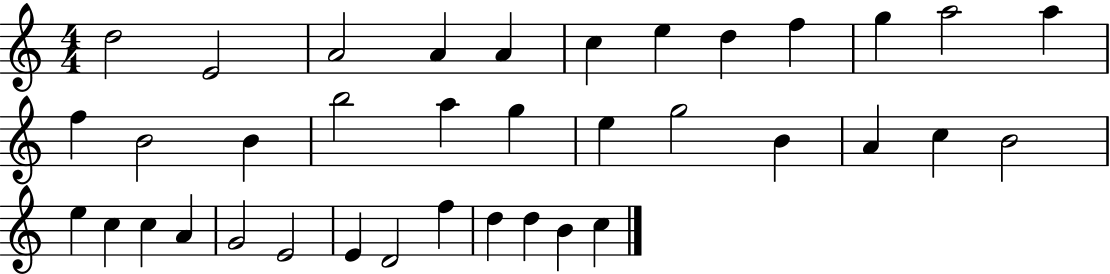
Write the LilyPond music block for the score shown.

{
  \clef treble
  \numericTimeSignature
  \time 4/4
  \key c \major
  d''2 e'2 | a'2 a'4 a'4 | c''4 e''4 d''4 f''4 | g''4 a''2 a''4 | \break f''4 b'2 b'4 | b''2 a''4 g''4 | e''4 g''2 b'4 | a'4 c''4 b'2 | \break e''4 c''4 c''4 a'4 | g'2 e'2 | e'4 d'2 f''4 | d''4 d''4 b'4 c''4 | \break \bar "|."
}